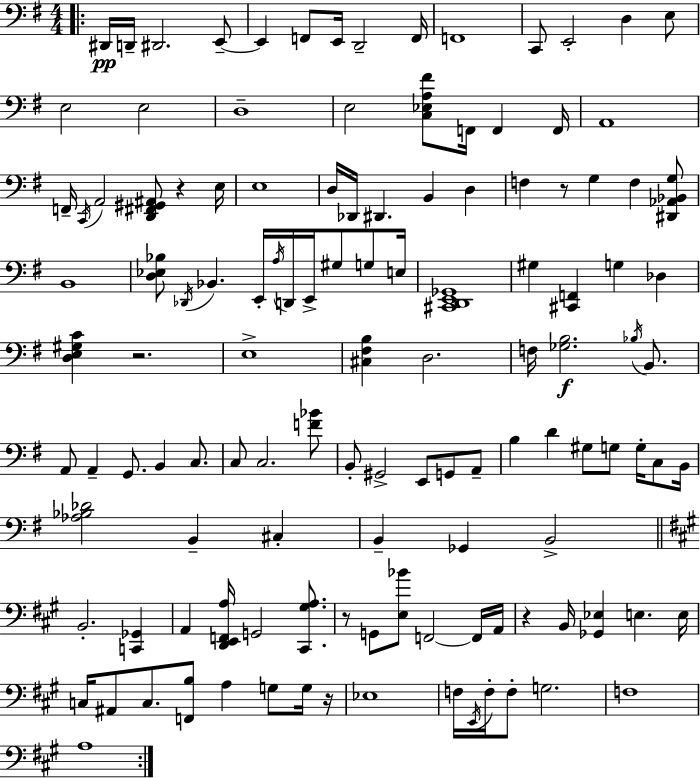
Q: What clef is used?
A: bass